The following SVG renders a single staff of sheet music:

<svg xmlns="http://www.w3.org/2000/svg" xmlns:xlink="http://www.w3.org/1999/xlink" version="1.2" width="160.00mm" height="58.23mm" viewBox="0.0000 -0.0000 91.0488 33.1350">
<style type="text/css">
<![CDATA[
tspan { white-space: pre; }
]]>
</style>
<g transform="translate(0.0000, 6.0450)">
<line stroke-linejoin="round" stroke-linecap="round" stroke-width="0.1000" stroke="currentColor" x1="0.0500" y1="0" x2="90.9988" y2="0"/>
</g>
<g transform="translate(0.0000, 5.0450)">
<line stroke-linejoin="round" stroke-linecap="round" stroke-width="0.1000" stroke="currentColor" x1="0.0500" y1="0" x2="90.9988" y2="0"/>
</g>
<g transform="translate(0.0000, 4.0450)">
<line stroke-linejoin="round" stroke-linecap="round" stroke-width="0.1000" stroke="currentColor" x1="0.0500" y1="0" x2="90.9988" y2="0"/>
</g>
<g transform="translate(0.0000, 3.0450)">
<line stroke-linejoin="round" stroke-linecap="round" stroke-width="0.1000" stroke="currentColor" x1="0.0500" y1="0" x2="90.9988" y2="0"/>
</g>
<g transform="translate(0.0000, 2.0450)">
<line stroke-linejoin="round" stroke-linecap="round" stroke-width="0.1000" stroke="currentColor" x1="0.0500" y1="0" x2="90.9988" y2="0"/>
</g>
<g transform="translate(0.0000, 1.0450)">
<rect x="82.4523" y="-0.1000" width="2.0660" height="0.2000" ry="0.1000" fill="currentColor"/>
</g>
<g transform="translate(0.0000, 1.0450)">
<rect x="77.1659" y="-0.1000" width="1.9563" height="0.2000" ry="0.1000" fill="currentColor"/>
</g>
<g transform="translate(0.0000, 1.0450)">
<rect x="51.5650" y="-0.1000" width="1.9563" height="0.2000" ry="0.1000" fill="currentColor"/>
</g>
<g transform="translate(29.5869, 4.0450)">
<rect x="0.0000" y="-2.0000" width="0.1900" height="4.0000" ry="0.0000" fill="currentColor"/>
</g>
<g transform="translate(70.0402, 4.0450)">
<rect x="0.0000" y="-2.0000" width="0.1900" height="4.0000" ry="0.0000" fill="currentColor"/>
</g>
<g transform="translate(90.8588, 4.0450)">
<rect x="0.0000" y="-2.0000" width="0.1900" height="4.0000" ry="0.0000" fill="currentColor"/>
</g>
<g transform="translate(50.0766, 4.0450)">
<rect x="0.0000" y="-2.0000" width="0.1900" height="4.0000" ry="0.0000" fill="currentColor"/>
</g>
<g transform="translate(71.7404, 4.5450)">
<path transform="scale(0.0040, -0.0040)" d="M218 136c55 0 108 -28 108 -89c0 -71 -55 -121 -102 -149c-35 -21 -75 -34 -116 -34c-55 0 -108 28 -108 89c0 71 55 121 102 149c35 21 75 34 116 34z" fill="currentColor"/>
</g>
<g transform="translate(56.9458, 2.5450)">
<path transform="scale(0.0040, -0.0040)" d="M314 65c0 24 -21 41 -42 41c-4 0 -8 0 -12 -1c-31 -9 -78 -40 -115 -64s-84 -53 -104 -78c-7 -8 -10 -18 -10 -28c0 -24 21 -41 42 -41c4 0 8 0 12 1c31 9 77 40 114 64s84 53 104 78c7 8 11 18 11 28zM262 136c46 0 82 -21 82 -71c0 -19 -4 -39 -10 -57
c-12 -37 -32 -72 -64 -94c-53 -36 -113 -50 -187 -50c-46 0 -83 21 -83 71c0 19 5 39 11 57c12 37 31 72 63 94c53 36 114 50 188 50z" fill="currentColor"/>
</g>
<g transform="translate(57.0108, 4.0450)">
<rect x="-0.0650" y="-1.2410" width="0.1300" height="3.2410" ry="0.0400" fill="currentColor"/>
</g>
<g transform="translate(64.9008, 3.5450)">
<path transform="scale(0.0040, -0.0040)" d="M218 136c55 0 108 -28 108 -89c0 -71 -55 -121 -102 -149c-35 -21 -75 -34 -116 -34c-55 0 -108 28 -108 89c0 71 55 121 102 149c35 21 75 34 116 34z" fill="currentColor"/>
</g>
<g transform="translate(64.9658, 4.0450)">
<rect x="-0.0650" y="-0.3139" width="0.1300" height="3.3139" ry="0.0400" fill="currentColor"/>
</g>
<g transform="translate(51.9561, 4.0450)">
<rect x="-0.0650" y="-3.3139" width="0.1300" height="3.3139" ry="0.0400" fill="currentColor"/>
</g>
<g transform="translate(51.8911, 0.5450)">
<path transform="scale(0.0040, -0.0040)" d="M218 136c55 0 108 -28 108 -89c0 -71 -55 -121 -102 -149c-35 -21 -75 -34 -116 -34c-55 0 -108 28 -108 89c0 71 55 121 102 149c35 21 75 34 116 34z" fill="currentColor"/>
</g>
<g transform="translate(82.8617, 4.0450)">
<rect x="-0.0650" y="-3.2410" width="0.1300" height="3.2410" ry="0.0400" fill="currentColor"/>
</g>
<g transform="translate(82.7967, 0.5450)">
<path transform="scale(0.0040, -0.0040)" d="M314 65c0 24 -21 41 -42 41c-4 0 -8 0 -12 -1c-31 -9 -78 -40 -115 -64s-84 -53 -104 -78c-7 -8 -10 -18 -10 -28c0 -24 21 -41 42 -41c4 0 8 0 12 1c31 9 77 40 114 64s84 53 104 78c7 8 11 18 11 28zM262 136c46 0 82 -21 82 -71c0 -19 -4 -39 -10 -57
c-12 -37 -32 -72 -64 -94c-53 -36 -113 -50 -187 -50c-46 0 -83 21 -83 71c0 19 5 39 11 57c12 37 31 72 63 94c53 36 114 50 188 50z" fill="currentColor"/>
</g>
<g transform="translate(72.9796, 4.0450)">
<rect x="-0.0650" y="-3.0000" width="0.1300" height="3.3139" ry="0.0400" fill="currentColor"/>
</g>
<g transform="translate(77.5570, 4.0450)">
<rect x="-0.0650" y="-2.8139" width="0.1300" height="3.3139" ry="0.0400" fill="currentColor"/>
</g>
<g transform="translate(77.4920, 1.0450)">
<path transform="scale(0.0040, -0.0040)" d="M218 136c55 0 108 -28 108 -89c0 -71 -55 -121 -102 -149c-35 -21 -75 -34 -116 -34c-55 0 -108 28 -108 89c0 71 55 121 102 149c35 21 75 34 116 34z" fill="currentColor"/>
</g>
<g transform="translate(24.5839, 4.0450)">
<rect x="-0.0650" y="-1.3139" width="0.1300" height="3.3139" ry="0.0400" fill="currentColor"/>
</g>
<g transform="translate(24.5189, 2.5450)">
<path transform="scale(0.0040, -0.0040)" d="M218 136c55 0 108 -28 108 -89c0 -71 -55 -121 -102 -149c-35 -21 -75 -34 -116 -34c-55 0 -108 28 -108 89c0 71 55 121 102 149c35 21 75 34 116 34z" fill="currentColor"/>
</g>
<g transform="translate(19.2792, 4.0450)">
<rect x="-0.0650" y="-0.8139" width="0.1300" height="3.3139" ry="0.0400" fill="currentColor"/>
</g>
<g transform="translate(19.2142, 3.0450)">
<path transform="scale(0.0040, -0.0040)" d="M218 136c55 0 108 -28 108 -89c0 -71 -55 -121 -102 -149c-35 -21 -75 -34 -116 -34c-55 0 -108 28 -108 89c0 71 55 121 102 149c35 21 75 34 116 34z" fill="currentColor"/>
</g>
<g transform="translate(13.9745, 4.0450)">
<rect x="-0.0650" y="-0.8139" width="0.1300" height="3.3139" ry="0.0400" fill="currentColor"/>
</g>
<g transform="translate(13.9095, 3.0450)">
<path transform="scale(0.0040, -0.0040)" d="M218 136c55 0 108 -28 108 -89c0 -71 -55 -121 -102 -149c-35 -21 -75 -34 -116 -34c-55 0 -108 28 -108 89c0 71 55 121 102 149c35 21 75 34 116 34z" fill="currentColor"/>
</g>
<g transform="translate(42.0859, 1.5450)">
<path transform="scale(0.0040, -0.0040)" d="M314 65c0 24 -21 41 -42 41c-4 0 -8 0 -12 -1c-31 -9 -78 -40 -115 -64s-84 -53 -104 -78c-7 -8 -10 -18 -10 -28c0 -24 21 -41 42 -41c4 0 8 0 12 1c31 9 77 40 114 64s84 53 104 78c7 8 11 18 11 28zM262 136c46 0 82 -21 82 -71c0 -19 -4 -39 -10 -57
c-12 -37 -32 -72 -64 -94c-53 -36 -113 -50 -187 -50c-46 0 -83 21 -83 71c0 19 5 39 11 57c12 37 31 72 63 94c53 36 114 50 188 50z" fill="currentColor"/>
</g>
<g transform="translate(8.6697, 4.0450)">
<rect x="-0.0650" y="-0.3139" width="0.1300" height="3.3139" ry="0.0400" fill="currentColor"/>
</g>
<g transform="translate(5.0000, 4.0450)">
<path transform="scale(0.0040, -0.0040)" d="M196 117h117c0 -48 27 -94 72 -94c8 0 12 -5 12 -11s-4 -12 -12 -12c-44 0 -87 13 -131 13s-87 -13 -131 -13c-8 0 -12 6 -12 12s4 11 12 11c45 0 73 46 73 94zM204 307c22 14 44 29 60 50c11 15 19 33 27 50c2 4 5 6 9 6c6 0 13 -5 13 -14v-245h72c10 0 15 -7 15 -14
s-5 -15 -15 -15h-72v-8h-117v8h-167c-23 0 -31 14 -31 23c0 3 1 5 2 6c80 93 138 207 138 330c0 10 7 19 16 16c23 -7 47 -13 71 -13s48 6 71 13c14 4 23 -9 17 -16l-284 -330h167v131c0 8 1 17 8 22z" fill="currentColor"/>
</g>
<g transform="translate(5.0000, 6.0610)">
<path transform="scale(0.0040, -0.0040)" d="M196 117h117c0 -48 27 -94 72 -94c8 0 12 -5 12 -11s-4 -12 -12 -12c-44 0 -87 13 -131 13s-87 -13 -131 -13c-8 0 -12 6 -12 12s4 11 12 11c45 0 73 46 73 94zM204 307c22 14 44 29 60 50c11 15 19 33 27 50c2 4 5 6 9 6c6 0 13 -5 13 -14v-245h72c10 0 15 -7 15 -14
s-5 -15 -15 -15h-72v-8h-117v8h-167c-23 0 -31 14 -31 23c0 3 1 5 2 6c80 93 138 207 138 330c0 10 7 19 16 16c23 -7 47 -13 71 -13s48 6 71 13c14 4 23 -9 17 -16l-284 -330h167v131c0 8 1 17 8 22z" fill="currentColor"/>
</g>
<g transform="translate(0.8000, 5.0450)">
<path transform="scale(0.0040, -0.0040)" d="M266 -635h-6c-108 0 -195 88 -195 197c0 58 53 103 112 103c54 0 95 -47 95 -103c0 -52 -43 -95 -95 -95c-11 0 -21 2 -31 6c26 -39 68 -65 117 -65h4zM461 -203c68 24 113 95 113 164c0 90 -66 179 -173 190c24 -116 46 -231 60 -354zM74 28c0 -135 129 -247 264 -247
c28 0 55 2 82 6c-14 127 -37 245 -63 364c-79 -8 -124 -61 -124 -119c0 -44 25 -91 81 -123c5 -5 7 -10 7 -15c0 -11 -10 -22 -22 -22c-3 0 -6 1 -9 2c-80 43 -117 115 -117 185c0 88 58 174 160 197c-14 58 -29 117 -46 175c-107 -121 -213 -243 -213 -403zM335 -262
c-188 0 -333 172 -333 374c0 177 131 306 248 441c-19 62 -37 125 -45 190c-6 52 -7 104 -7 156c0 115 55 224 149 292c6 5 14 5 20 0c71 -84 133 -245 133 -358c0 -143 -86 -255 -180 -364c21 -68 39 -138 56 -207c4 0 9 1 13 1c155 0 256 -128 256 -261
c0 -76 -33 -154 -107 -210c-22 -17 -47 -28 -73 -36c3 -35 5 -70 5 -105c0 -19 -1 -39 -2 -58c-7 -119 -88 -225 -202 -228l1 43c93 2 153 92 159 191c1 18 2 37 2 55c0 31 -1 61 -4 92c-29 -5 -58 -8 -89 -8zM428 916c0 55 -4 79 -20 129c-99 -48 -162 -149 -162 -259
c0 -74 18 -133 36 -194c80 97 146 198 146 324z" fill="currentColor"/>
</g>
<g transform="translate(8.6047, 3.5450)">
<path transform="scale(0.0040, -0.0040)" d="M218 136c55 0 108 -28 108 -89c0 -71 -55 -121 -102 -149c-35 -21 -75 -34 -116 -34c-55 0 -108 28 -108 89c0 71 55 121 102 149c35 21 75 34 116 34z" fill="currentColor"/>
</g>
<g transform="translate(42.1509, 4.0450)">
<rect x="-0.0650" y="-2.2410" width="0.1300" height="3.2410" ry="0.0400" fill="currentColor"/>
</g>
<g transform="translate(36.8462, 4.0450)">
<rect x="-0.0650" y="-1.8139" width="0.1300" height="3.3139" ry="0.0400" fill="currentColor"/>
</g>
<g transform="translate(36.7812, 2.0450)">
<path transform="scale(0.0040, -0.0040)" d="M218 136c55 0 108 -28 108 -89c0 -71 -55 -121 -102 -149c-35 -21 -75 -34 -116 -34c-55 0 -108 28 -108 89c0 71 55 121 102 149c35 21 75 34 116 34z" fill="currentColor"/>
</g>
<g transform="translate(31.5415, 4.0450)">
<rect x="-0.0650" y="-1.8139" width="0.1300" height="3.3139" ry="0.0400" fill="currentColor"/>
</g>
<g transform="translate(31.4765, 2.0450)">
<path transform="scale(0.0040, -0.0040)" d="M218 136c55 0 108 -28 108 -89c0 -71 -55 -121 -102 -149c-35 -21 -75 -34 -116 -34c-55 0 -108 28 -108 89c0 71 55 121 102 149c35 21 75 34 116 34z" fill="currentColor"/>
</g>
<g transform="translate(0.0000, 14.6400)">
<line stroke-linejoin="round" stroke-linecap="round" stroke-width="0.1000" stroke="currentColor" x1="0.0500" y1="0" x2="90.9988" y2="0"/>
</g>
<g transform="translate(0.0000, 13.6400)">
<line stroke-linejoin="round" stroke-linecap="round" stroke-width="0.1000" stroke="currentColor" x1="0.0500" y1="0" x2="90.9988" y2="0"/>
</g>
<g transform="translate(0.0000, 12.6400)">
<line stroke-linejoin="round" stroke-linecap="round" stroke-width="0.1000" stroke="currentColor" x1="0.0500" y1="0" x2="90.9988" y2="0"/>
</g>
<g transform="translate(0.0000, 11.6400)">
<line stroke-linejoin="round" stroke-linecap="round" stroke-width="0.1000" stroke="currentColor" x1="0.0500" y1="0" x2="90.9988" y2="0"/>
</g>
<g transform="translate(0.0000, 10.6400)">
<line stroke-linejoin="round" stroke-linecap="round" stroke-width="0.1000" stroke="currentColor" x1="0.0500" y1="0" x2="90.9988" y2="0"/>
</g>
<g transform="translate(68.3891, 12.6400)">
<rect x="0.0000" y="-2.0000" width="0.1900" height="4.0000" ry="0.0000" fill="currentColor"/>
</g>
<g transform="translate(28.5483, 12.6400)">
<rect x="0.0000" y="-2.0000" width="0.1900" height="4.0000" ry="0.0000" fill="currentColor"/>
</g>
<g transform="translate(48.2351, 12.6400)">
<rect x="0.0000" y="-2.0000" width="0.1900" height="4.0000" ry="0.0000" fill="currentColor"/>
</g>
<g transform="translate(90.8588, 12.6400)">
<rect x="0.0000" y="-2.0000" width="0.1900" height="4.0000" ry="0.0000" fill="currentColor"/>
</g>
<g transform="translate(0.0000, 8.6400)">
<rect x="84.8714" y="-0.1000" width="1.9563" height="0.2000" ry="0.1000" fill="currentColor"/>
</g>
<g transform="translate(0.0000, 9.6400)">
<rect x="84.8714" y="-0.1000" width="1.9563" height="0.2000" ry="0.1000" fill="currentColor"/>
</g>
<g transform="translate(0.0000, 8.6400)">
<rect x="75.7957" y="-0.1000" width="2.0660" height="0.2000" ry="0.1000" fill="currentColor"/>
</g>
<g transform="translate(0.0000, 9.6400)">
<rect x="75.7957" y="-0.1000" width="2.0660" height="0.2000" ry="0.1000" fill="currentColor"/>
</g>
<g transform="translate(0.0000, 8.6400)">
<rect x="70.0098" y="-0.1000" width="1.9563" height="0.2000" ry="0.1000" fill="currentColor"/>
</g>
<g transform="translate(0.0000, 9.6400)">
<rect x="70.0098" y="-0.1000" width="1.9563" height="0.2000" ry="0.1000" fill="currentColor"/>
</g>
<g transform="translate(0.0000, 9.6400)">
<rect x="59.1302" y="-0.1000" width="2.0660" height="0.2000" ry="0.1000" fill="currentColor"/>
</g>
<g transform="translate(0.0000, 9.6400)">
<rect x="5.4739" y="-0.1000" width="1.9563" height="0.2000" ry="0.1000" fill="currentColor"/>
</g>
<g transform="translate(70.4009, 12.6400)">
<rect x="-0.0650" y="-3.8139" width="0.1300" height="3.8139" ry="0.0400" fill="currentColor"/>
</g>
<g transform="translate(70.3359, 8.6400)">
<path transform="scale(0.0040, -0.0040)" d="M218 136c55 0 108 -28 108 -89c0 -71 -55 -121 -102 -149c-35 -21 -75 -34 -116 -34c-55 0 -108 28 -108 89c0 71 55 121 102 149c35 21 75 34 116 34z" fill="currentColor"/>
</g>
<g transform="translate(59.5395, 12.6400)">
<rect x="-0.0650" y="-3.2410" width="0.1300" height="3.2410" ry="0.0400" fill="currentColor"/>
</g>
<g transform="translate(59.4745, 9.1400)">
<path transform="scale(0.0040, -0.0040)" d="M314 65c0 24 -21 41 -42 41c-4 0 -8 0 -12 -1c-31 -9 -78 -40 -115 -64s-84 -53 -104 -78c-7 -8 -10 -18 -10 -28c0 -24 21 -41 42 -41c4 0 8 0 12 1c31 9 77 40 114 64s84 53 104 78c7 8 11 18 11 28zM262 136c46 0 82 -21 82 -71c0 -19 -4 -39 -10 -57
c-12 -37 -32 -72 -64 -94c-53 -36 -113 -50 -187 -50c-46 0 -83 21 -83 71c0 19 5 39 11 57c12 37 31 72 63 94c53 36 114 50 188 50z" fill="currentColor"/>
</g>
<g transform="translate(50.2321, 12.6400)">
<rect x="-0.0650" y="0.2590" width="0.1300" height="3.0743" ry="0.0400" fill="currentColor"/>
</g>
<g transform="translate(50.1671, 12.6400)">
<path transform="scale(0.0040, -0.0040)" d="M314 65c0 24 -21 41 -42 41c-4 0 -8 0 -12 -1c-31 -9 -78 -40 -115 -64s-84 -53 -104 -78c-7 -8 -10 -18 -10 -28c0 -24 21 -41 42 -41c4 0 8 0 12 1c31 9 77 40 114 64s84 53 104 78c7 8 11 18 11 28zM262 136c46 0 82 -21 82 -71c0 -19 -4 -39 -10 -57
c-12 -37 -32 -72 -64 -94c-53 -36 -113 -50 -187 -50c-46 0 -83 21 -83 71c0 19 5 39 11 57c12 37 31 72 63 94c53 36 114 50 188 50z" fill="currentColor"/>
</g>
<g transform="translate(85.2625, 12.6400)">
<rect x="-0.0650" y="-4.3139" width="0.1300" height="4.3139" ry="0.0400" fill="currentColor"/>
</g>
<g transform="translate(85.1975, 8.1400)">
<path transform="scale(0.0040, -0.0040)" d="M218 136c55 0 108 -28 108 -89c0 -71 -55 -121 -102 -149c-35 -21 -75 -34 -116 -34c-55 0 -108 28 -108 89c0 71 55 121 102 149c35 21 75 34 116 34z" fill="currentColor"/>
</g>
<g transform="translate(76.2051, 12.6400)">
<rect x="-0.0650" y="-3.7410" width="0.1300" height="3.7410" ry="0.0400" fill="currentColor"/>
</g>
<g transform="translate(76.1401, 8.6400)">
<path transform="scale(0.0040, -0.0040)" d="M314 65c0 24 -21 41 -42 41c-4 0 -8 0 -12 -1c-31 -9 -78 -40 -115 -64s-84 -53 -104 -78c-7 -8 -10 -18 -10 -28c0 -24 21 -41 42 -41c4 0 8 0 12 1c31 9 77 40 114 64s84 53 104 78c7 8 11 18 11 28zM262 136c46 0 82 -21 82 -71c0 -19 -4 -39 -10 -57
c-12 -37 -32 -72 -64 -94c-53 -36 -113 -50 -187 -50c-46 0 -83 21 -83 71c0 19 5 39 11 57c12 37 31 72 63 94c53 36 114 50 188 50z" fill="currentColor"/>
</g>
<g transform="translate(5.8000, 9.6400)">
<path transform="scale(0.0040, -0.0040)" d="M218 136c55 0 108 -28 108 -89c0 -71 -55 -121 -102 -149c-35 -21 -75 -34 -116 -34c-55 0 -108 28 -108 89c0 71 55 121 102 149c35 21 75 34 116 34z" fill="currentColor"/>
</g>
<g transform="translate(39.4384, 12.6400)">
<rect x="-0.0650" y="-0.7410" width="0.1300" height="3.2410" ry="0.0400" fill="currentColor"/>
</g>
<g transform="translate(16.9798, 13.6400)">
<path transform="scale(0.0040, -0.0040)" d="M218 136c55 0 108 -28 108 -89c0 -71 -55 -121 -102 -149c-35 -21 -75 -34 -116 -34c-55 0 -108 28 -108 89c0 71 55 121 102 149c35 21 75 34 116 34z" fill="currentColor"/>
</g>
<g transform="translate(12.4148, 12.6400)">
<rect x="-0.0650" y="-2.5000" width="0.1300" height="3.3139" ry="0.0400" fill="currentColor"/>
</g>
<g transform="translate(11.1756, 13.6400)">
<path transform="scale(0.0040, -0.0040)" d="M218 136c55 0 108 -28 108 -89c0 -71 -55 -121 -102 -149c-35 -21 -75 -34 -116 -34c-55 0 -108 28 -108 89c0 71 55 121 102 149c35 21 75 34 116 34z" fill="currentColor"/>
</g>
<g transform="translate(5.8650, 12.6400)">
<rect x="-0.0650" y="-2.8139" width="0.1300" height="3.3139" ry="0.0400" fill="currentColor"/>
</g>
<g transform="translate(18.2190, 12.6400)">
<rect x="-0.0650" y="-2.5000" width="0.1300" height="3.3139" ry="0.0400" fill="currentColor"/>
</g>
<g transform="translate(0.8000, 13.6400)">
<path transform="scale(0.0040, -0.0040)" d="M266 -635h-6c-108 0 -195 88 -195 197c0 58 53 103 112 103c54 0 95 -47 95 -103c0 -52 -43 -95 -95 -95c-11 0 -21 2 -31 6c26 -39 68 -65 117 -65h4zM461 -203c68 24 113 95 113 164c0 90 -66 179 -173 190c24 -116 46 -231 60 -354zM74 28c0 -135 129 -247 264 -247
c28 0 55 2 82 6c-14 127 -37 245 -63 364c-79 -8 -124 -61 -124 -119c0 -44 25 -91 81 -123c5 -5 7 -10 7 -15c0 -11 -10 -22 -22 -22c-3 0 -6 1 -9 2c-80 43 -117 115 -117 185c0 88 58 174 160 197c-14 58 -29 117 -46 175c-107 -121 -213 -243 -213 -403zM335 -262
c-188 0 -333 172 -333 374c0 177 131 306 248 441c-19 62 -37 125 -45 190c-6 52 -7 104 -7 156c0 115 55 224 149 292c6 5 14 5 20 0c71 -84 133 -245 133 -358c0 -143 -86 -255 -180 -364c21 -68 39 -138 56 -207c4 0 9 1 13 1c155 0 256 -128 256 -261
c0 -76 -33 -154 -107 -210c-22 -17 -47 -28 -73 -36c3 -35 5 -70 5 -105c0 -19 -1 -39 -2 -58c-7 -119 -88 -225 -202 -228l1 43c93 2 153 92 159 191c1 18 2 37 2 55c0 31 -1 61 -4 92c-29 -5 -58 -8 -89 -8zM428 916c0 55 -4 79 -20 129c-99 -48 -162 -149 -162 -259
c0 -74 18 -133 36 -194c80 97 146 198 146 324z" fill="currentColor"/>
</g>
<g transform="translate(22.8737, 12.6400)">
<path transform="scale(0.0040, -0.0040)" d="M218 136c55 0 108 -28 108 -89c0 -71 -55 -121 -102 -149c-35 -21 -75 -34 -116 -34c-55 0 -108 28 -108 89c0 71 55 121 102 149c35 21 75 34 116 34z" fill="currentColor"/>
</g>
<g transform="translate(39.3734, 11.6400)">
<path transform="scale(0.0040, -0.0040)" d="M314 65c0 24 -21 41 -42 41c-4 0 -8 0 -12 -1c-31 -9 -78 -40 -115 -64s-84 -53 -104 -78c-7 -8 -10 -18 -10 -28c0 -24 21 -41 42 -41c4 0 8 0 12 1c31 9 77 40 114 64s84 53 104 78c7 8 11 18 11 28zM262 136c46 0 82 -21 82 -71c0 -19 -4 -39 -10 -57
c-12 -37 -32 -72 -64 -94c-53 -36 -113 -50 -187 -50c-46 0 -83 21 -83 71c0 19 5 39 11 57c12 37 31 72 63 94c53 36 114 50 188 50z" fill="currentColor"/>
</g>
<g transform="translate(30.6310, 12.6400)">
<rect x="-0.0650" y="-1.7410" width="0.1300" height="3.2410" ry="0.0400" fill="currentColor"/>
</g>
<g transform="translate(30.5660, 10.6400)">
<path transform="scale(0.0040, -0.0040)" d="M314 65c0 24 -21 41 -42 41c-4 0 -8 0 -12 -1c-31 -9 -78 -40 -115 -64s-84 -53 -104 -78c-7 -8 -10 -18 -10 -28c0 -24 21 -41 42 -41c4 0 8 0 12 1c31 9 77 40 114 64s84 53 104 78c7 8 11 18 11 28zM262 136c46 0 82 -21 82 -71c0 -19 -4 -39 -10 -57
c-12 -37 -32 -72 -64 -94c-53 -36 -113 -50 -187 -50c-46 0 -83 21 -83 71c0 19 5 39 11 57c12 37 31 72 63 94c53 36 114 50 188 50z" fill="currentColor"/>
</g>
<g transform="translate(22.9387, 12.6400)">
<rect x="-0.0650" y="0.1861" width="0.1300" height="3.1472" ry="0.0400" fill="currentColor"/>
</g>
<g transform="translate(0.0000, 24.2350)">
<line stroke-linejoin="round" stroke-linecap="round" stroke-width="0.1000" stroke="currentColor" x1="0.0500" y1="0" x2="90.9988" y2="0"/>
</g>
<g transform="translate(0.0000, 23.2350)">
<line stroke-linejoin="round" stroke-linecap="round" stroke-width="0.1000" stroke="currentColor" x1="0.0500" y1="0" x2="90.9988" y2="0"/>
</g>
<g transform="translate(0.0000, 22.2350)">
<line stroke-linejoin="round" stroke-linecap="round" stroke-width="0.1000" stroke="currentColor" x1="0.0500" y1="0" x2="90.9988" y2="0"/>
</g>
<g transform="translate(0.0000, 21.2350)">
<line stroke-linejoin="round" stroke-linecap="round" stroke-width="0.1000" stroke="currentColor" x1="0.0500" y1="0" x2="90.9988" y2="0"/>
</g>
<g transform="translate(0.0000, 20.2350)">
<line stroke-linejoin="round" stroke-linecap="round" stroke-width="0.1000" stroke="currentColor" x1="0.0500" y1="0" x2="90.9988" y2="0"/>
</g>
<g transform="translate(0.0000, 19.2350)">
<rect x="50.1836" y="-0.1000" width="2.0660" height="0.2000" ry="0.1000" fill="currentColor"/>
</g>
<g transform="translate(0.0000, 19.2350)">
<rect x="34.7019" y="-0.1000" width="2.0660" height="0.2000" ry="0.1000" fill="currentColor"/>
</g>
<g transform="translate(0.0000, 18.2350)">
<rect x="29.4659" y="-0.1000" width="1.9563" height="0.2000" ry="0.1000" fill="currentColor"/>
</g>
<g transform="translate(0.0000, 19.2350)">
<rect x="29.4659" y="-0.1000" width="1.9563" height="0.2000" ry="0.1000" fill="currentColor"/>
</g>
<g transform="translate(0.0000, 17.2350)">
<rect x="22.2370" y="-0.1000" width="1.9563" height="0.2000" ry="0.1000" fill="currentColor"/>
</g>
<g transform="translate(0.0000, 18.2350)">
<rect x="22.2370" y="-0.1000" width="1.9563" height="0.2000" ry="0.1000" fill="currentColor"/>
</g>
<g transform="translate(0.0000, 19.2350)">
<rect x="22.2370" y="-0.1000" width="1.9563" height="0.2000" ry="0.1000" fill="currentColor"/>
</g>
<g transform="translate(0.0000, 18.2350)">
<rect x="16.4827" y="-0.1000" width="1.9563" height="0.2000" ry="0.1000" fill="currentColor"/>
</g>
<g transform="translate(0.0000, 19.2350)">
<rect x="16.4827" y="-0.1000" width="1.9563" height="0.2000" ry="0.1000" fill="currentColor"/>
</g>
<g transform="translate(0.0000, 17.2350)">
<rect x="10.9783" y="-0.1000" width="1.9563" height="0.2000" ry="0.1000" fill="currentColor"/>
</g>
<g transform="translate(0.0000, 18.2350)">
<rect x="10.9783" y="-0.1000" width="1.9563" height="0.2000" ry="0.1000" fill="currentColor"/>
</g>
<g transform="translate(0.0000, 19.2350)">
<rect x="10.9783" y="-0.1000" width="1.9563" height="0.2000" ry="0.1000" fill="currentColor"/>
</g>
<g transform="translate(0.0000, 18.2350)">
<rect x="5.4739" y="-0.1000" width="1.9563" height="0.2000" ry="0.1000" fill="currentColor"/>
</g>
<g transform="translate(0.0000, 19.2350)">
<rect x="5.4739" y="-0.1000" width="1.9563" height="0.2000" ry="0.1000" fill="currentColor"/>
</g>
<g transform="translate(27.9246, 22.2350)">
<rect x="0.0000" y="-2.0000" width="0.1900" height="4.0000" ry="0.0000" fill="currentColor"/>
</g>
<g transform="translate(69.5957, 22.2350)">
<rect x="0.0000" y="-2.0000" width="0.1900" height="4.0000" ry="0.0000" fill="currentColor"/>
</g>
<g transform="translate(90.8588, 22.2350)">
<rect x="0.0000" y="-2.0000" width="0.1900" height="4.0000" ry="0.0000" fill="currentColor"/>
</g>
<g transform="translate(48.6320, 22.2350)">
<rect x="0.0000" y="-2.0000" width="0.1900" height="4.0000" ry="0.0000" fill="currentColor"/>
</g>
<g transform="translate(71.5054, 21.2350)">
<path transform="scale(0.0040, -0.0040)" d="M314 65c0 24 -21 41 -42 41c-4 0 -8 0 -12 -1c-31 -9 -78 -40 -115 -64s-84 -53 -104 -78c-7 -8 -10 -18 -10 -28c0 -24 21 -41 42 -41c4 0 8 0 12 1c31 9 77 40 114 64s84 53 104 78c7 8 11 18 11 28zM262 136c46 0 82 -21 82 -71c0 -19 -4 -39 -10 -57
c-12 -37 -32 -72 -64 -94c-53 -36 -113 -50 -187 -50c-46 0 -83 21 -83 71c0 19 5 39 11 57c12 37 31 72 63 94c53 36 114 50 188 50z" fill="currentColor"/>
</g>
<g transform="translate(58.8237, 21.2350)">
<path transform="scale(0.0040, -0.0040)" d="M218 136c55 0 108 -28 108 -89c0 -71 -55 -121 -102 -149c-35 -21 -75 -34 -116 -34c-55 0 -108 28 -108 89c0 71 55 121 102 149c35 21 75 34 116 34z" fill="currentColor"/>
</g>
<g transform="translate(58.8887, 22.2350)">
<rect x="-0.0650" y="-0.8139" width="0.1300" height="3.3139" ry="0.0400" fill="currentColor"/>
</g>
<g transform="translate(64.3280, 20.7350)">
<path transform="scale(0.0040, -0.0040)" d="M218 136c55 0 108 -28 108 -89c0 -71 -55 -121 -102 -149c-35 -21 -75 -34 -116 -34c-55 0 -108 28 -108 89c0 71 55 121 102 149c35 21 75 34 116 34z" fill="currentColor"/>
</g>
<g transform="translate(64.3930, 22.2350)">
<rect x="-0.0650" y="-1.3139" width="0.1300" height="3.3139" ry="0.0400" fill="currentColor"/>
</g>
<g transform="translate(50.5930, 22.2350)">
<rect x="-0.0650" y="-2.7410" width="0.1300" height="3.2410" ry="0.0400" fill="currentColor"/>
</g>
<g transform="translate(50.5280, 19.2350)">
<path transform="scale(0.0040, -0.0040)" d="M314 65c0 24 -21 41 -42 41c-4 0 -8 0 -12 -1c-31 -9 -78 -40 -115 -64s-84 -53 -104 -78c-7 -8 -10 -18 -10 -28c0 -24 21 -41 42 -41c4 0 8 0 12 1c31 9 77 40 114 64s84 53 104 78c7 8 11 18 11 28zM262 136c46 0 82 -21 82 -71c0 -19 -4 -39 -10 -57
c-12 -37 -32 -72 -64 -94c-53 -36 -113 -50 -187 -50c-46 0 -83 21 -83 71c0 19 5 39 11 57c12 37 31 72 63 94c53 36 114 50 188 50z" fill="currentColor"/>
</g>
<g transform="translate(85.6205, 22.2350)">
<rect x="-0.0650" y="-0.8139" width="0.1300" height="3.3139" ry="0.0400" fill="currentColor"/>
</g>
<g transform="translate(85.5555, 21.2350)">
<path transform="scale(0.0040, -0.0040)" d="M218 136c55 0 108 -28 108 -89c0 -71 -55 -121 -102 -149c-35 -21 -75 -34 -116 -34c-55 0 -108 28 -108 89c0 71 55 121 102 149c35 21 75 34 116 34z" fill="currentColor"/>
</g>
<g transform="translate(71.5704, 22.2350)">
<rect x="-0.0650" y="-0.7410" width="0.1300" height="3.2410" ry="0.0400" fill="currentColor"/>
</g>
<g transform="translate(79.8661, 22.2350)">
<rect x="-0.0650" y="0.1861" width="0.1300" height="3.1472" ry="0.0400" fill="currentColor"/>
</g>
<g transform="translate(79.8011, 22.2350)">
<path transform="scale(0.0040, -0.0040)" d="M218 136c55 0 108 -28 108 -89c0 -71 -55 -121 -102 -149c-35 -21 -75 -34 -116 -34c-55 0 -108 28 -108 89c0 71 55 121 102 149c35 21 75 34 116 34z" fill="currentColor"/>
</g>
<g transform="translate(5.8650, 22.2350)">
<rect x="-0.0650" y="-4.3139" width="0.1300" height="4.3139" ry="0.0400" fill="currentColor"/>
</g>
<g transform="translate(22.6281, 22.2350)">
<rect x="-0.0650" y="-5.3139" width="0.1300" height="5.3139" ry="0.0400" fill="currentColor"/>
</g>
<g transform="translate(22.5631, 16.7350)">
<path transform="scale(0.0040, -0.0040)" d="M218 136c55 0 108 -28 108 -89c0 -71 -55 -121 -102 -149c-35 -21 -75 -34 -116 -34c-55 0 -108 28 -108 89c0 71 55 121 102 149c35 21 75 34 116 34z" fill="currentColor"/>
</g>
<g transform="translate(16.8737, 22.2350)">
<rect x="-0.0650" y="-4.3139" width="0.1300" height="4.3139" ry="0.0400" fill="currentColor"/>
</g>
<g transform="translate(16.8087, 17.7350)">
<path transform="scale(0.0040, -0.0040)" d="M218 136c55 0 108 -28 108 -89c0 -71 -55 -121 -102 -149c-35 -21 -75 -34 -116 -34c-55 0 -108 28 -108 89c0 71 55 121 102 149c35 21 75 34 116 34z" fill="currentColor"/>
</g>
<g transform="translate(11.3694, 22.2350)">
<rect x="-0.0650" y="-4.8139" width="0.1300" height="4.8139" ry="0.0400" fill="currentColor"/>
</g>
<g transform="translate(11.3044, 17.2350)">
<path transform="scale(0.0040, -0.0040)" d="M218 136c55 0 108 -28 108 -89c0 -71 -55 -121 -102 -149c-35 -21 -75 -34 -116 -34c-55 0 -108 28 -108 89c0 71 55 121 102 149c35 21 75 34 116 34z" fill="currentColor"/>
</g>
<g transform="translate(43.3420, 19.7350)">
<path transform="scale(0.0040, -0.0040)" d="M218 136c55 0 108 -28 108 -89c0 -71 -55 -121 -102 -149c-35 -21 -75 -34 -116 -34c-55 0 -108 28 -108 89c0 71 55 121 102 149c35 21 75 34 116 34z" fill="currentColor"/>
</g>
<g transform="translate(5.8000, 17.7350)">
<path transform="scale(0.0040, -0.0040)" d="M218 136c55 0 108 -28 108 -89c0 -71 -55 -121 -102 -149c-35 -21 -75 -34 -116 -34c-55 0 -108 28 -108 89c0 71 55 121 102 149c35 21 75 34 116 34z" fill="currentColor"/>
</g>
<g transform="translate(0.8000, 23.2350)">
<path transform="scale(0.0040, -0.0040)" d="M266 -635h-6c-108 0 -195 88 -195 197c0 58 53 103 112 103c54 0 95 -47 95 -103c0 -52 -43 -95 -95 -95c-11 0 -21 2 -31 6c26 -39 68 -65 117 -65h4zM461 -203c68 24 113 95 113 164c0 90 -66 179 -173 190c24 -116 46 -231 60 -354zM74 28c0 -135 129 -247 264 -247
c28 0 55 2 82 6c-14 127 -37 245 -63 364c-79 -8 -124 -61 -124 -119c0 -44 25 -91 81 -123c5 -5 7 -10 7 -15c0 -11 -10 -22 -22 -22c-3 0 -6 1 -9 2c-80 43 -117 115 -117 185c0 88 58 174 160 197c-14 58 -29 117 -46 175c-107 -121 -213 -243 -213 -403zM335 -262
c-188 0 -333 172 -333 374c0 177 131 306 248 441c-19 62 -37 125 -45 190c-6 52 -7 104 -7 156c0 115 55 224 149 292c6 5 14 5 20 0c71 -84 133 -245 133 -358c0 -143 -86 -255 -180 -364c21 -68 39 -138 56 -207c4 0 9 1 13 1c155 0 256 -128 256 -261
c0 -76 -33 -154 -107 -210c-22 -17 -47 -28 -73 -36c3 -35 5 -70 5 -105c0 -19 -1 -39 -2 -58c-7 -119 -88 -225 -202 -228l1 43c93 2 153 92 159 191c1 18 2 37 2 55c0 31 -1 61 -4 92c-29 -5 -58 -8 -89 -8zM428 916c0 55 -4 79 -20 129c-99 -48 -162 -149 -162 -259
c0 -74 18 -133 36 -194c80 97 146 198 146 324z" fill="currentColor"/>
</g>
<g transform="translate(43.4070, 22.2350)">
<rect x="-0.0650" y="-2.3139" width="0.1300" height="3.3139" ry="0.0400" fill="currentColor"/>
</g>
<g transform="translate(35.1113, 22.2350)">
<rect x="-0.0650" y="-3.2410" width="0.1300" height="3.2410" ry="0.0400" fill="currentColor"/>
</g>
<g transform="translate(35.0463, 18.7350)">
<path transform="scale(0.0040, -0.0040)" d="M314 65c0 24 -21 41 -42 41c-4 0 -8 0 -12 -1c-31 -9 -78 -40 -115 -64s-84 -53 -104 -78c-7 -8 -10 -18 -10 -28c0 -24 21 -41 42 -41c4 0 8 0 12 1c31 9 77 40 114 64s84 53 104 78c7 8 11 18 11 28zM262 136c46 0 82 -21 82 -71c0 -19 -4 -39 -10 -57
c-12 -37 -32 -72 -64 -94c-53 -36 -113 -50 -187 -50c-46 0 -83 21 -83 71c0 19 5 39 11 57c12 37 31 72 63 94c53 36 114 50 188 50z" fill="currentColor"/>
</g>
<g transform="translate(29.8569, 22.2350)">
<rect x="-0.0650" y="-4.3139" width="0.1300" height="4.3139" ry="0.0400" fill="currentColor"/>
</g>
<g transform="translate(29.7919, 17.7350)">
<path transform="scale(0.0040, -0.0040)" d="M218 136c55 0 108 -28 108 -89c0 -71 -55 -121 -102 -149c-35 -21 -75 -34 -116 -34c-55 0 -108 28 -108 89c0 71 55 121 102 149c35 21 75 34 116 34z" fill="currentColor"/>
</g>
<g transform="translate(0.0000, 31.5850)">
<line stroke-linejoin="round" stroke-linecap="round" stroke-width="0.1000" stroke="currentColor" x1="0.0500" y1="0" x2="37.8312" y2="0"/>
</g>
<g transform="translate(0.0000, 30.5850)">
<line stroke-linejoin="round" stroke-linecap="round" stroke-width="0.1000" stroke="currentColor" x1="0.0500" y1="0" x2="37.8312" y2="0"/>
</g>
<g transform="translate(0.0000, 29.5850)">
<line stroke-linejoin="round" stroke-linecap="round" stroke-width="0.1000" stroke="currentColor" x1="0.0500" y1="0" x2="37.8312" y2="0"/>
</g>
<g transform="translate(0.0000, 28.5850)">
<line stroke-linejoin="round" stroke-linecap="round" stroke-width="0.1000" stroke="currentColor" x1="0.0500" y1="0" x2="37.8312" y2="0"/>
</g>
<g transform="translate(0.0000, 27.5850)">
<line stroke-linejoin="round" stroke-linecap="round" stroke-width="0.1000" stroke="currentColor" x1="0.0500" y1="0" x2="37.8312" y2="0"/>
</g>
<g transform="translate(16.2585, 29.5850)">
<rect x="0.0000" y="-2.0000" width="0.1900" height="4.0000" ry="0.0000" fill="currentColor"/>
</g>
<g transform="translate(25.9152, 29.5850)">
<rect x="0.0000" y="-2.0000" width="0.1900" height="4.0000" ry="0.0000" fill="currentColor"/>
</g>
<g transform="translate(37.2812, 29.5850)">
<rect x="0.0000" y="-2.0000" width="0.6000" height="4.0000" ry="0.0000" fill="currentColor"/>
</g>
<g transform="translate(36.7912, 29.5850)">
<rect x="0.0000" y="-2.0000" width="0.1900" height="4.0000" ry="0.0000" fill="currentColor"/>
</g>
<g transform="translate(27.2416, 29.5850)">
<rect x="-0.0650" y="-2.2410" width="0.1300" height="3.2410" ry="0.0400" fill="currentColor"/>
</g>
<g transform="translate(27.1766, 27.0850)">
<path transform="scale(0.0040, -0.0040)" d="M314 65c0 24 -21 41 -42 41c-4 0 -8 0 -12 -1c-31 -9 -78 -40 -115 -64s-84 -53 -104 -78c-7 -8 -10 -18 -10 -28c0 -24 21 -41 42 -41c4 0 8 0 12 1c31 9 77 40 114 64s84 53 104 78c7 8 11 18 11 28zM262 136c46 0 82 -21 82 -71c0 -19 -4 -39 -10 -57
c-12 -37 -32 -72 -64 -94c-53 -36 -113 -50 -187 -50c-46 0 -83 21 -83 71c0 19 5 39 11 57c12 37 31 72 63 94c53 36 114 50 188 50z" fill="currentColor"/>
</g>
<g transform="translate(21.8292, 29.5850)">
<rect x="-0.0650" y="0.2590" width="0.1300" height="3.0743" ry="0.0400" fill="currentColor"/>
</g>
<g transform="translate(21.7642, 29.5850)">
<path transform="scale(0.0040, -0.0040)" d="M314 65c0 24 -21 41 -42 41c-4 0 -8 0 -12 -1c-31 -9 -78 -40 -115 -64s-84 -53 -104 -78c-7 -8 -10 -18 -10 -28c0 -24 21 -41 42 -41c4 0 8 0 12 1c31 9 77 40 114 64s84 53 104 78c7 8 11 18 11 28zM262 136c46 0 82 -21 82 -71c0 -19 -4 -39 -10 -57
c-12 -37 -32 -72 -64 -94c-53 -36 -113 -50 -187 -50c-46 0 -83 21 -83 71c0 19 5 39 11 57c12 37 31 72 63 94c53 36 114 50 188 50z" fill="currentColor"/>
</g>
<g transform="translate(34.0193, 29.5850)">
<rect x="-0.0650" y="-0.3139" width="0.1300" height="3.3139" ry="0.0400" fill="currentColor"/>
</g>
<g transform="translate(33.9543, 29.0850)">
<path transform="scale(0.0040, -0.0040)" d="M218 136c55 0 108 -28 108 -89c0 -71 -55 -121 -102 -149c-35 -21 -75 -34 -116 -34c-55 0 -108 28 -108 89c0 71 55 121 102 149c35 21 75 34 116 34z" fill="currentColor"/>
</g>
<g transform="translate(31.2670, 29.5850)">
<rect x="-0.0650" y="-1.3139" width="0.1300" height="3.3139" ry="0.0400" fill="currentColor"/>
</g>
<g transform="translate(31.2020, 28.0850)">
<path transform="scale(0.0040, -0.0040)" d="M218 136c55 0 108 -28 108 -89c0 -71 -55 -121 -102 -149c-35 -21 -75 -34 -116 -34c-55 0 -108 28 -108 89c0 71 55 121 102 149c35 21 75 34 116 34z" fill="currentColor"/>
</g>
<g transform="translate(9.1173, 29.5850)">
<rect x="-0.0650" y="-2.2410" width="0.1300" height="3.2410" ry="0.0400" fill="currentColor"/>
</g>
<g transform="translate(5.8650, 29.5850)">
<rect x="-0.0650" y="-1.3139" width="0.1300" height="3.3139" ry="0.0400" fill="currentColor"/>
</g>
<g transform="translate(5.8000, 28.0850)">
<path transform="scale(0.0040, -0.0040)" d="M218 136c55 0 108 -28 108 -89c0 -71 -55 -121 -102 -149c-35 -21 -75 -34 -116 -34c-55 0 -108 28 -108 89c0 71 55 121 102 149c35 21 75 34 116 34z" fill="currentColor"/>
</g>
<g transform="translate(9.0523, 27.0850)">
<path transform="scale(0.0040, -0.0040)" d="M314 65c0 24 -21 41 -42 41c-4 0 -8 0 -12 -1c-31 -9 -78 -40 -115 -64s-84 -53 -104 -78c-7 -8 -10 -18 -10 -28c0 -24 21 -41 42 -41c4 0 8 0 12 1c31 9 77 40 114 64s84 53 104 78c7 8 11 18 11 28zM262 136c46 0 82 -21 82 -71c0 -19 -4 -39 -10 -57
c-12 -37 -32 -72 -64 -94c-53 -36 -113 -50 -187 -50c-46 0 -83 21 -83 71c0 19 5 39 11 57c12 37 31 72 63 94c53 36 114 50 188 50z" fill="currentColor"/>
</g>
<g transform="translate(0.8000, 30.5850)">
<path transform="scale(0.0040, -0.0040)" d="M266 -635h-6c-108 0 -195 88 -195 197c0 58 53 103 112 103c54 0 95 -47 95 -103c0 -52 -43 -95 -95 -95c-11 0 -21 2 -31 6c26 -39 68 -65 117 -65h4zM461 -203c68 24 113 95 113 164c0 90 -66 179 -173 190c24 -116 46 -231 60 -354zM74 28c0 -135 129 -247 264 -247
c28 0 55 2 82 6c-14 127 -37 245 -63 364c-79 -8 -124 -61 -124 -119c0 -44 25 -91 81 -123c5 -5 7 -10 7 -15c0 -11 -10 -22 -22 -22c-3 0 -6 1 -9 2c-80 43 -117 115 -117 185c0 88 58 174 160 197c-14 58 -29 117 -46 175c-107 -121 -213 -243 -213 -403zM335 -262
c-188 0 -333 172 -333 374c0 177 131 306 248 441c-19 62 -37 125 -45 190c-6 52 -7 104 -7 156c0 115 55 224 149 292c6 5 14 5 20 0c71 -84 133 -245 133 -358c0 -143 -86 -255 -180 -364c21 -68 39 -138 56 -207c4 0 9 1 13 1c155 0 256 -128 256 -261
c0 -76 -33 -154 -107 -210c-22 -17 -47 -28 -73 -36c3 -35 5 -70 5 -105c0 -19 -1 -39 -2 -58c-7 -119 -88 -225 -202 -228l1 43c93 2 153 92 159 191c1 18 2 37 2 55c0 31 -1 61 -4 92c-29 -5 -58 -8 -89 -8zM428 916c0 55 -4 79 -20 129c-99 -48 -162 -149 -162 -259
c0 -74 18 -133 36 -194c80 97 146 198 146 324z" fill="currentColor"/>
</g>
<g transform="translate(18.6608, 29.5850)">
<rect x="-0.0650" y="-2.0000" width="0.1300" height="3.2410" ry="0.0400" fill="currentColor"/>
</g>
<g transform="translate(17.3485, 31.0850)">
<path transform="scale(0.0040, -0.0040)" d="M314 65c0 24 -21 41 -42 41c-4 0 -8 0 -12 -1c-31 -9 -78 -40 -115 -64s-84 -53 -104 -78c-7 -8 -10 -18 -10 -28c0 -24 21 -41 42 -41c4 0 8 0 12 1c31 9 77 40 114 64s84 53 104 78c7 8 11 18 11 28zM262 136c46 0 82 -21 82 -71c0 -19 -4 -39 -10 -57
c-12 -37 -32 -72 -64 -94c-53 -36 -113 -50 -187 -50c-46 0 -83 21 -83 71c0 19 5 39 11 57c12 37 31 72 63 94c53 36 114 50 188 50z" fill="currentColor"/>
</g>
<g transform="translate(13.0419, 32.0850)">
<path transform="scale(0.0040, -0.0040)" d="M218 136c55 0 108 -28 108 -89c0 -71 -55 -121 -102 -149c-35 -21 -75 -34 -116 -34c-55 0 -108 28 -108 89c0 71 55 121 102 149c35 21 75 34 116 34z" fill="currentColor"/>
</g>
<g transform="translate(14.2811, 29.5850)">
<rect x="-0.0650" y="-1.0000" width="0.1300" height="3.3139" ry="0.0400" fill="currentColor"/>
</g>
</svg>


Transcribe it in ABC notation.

X:1
T:
M:4/4
L:1/8
K:C
c2 d2 d2 e2 | f2 f2 g4 | b2 e4 c2 | A2 a2 b4 |
a2 G2 G2 B2 | f4 d4 | B4 b4 | c'2 c'4 d'2 |
d'2 e'2 d'2 f'2 | d'2 b4 g2 | a4 d2 e2 | d4 B2 d2 |
e2 g4 D2 | F4 B4 | g4 e2 c2 |]